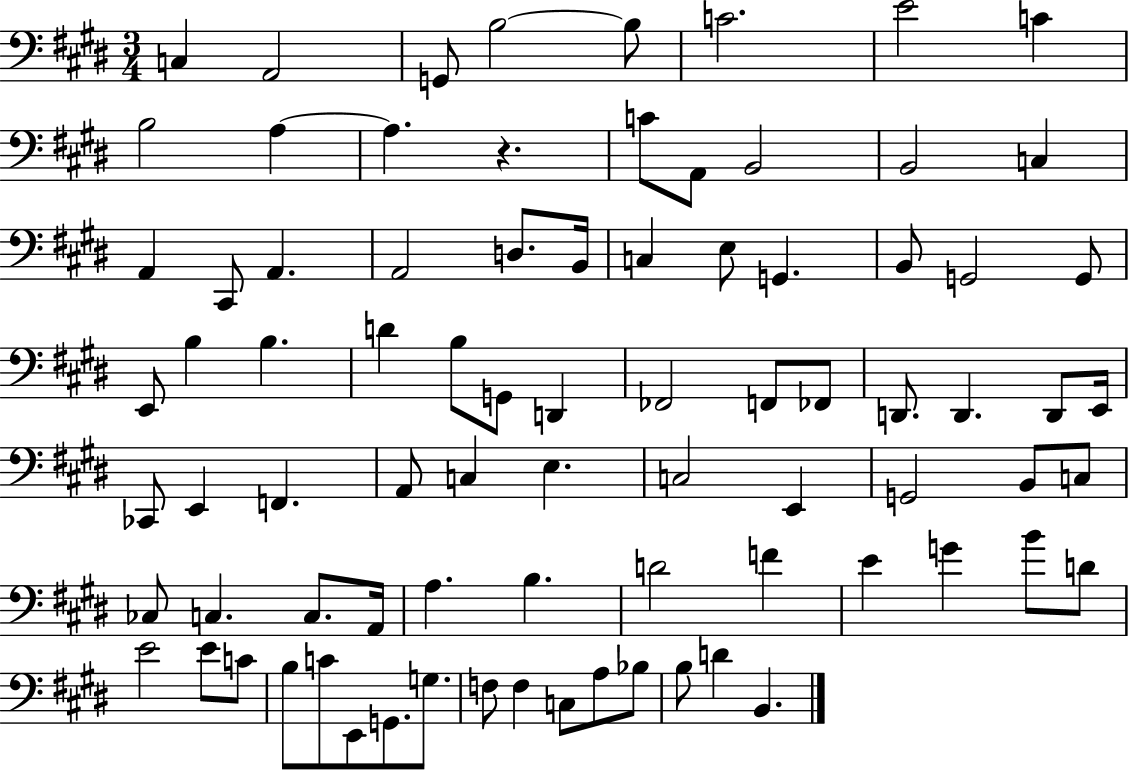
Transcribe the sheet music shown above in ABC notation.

X:1
T:
M:3/4
L:1/8
K:E clef=bass
=C,2 A,,4 | =G,, B,4- B, | =C6 | E4 =C2 |
B,4 A,2- | A,3 z3 | =C A,, B,,4 | B,,4 =C,2 |
A,,2 C,, A,,3 | A,,4 =D,3/2 B,,/2 | =C,2 E, =G,,3 | B,, =G,,4 =G,, |
E,, B,2 B,3 | =D2 B, =G,, =D,,2 | _F,,4 =F,, _F,, | =D,,3/2 =D,,3 =D,, E,,/2 |
_C,, E,,2 =F,,3 | A,, =C,2 E,3 | =C,4 E,,2 | =G,,4 B,, =C, |
_C, =C,3 =C,3/2 A,,/2 | A,3 B,3 | =D4 =F2 | E2 =G2 B =D |
E4 E =C | B, =C E,, =G,,3/2 =G,3/2 | =F, =F,2 =C, A, _B, | B, =D2 B,,3 |]